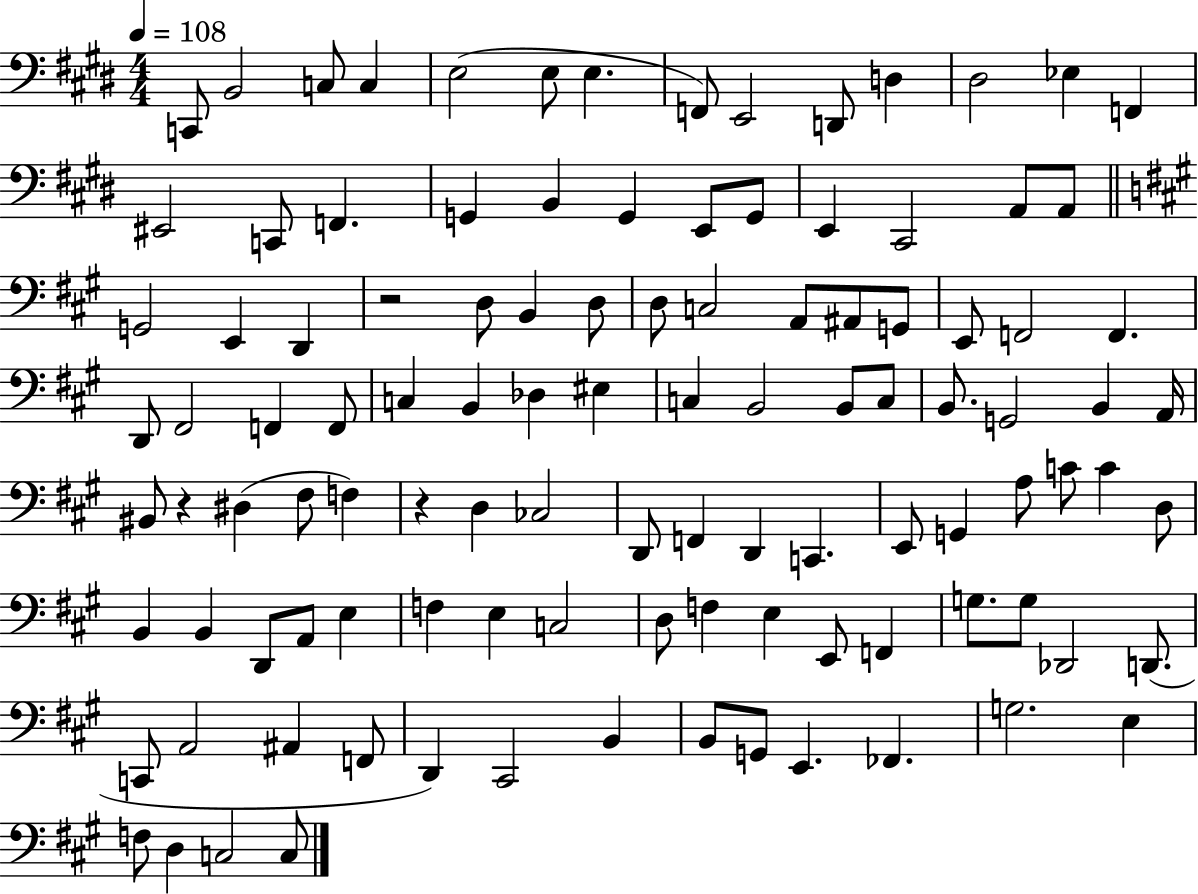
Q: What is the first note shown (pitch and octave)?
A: C2